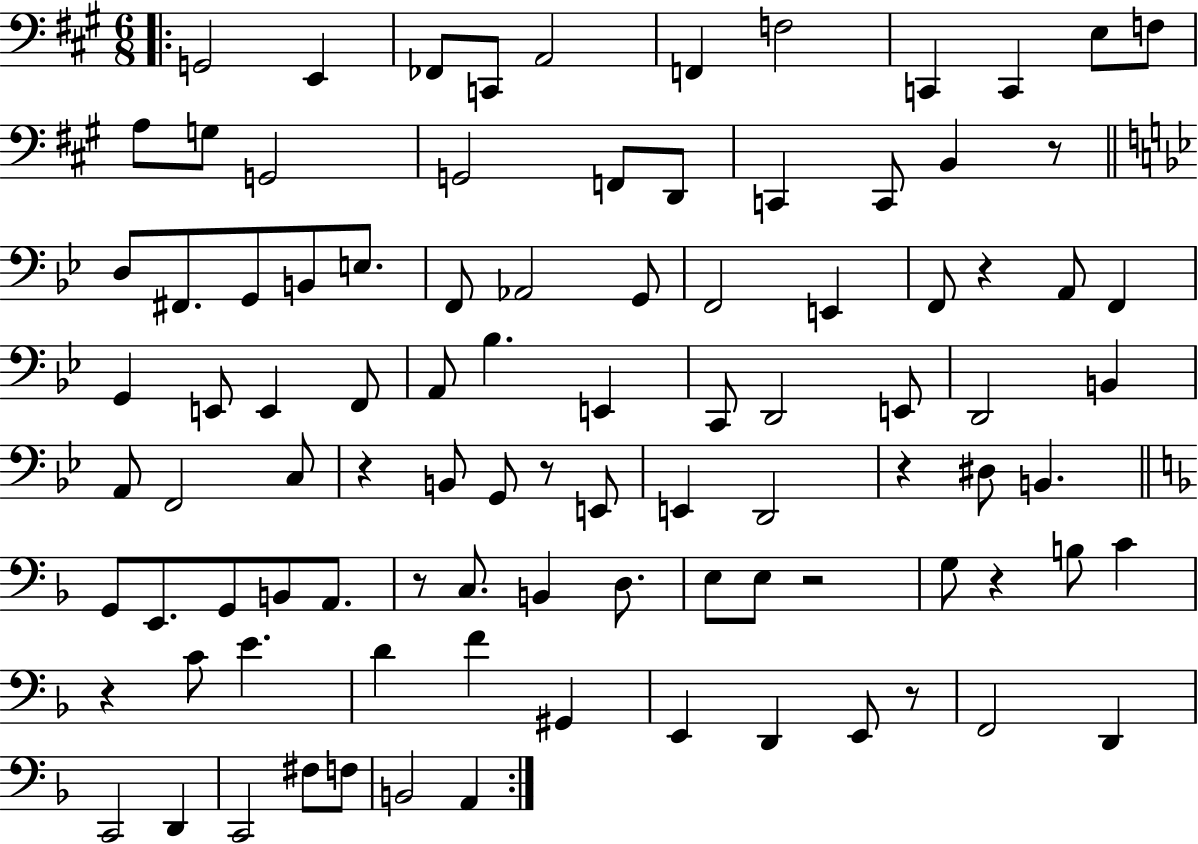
G2/h E2/q Fb2/e C2/e A2/h F2/q F3/h C2/q C2/q E3/e F3/e A3/e G3/e G2/h G2/h F2/e D2/e C2/q C2/e B2/q R/e D3/e F#2/e. G2/e B2/e E3/e. F2/e Ab2/h G2/e F2/h E2/q F2/e R/q A2/e F2/q G2/q E2/e E2/q F2/e A2/e Bb3/q. E2/q C2/e D2/h E2/e D2/h B2/q A2/e F2/h C3/e R/q B2/e G2/e R/e E2/e E2/q D2/h R/q D#3/e B2/q. G2/e E2/e. G2/e B2/e A2/e. R/e C3/e. B2/q D3/e. E3/e E3/e R/h G3/e R/q B3/e C4/q R/q C4/e E4/q. D4/q F4/q G#2/q E2/q D2/q E2/e R/e F2/h D2/q C2/h D2/q C2/h F#3/e F3/e B2/h A2/q